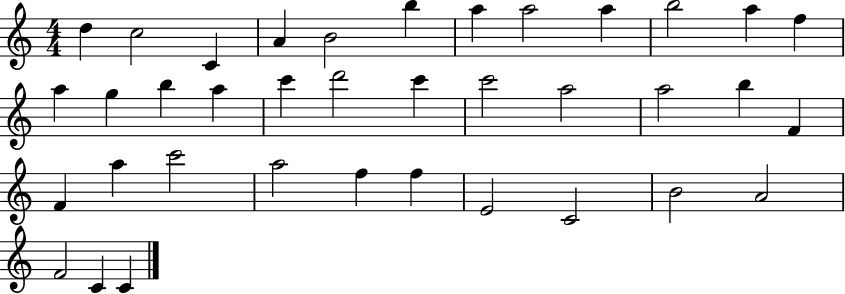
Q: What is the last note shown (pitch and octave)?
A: C4